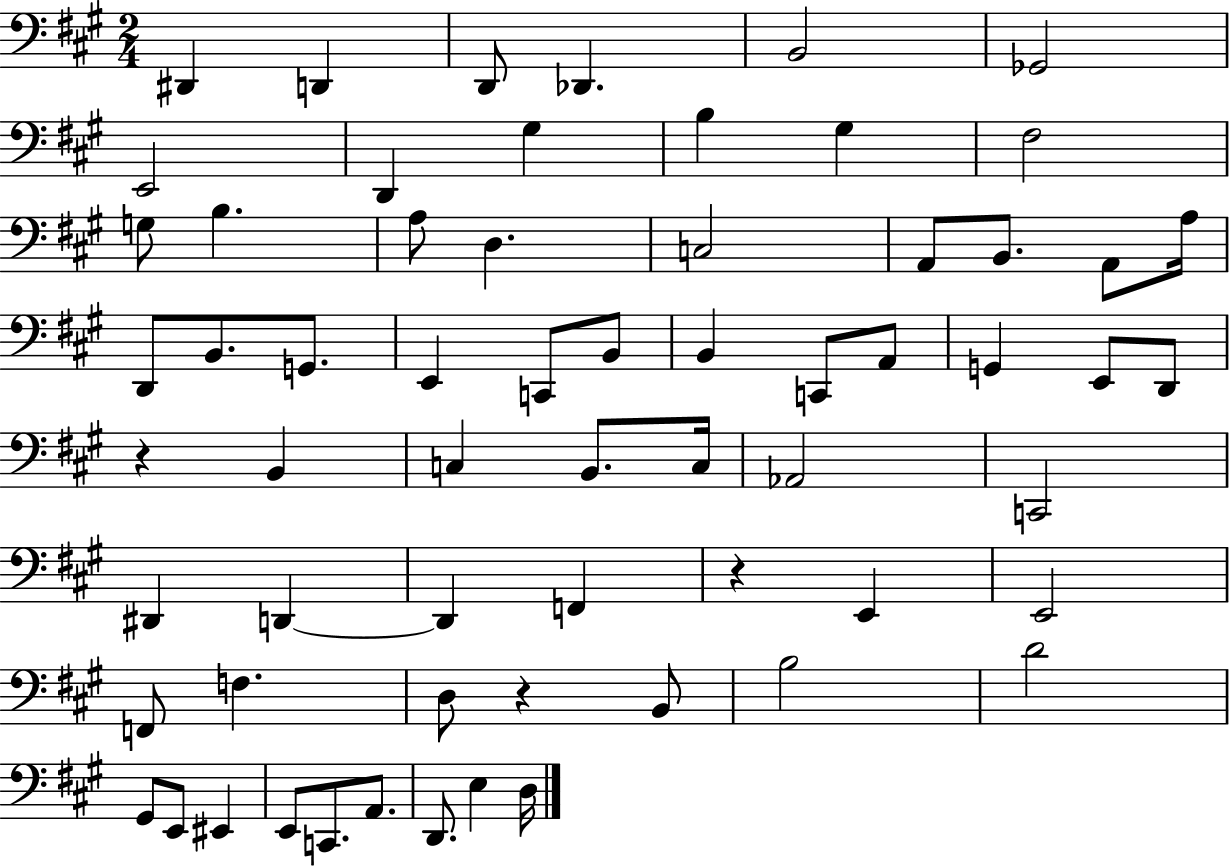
X:1
T:
M:2/4
L:1/8
K:A clef=bass
^D,,2 =D,,2 | D,, _D,,3 | B,,4 | _G,,4 |
E,,4 | D,,2 G,2 | B,2 G,2 | F,4 |
=G, B,3 | A, D,3 | =C,4 | A,, B,,3/2 A,, A,/2 |
D,, B,,3/2 =G,,3/2 | E,,2 =C,, B,, | B,,2 =C,, A,, | =G,,2 E,, D,, |
z2 B,,2 | =C,2 B,,3/2 =C,/2 | _A,,4 | =C,,4 |
^D,,2 =D,,2- | D,,2 =F,,2 | z2 E,,2 | E,,4 |
=F,, =F,3 | D, z2 B,, | B,4 | D4 |
G,, E,, ^E,,2 | E,, =C,,3/2 A,,3/2 | D,,3/2 E,2 D,/2 |]